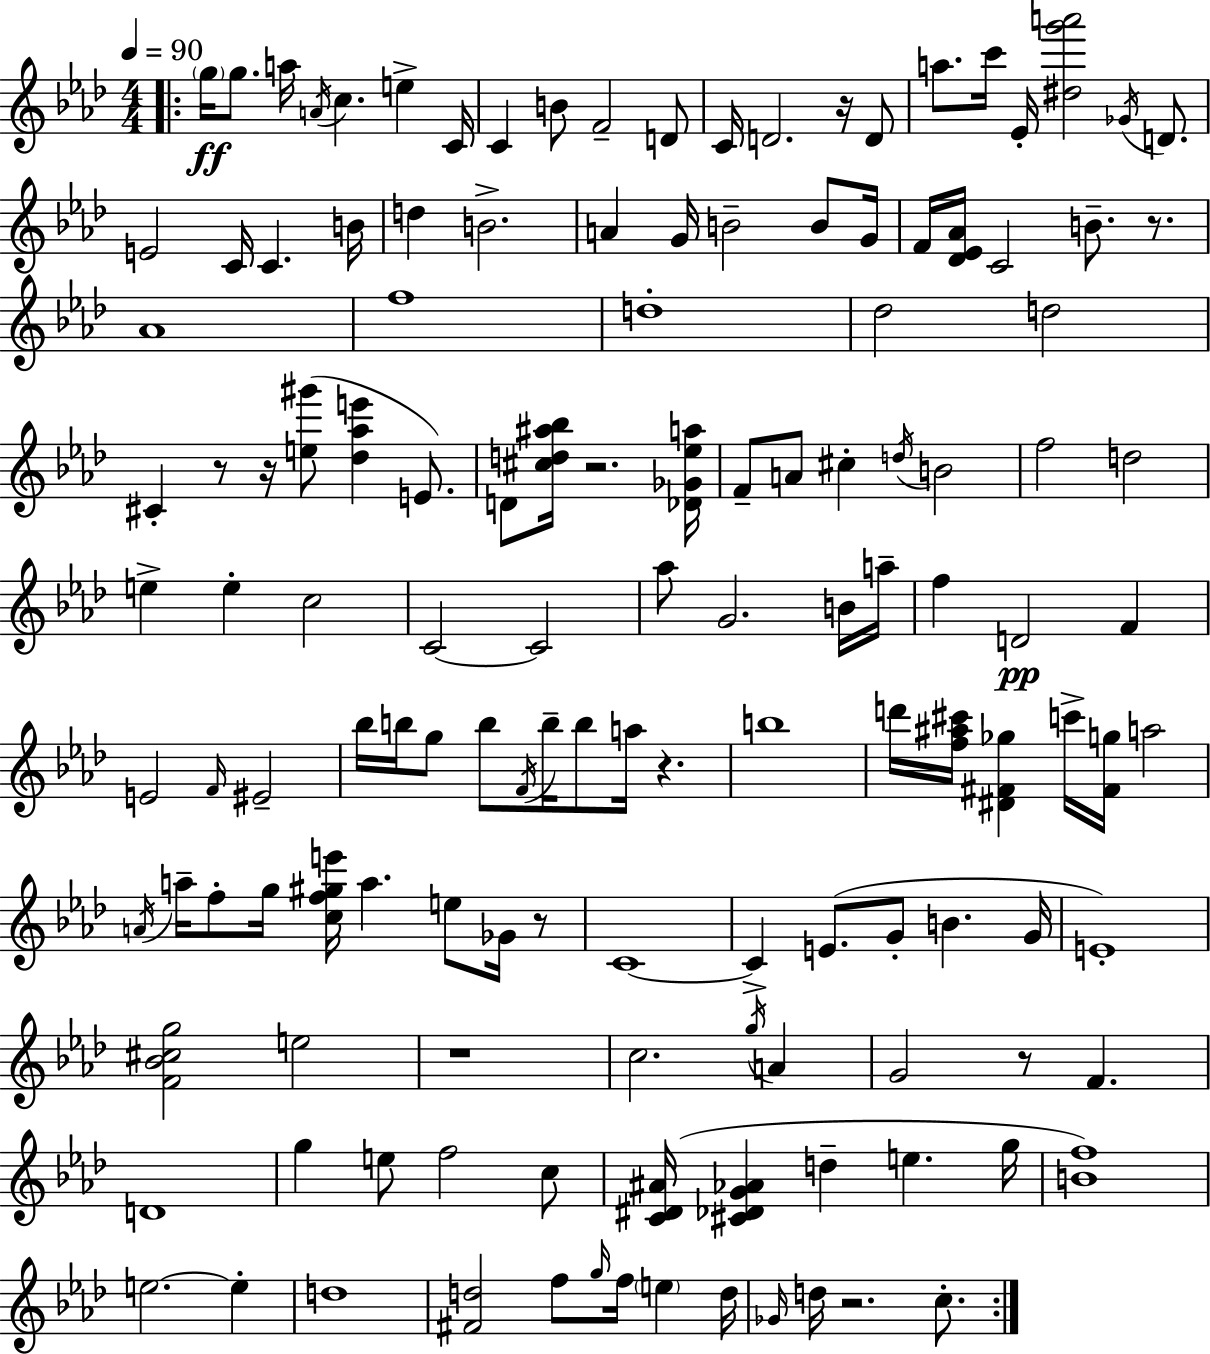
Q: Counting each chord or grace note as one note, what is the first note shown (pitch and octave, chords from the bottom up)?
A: G5